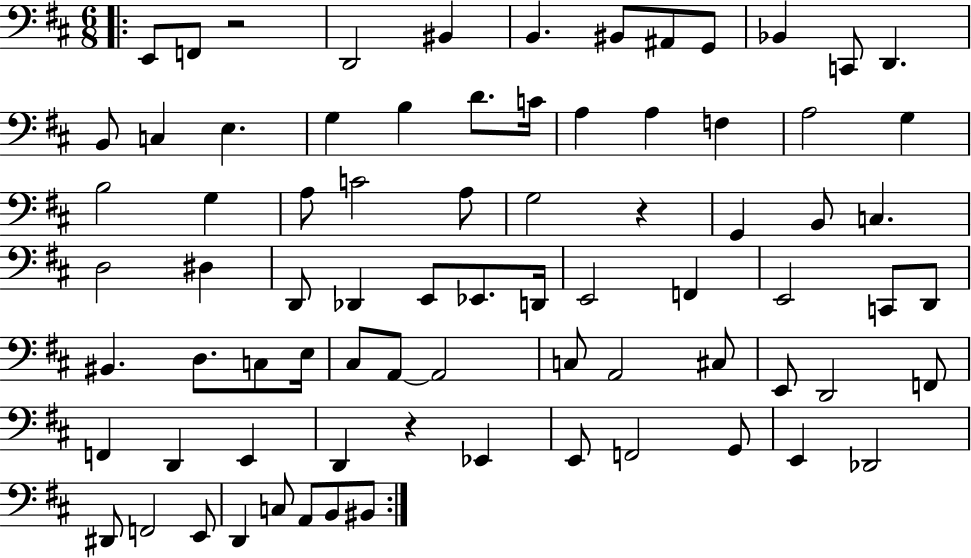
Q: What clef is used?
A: bass